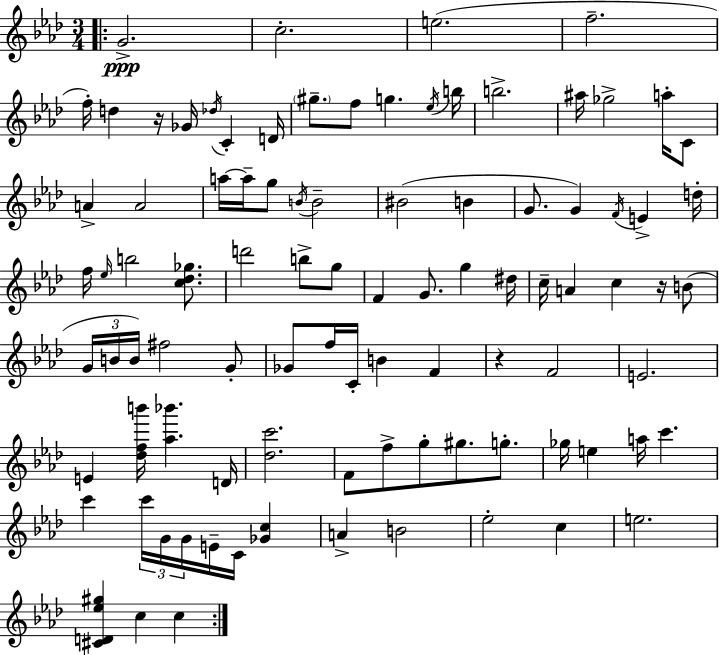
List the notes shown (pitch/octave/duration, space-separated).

G4/h. C5/h. E5/h. F5/h. F5/s D5/q R/s Gb4/s {Db5/s} C4/q D4/s G#5/e. F5/e G5/q. {Eb5/s} B5/s B5/h. A#5/s Gb5/h A5/s C4/e A4/q A4/h A5/s A5/s G5/e {B4/s} B4/h B#4/h B4/q G4/e. G4/q {F4/s} E4/q D5/s F5/s {Eb5/s} B5/h [C5,Db5,Gb5]/e. D6/h B5/e G5/e F4/q G4/e. G5/q D#5/s C5/s A4/q C5/q R/s B4/e 3(G4/s B4/s B4/s) F#5/h G4/e Gb4/e F5/s C4/s B4/q F4/q R/q F4/h E4/h. E4/q [Db5,F5,B6]/s [Ab5,Bb6]/q. D4/s [Db5,C6]/h. F4/e F5/e G5/e G#5/e. G5/e. Gb5/s E5/q A5/s C6/q. C6/q 3(C6/s G4/s G4/s) E4/s C4/s [Gb4,C5]/q A4/q B4/h Eb5/h C5/q E5/h. [C#4,D4,Eb5,G#5]/q C5/q C5/q